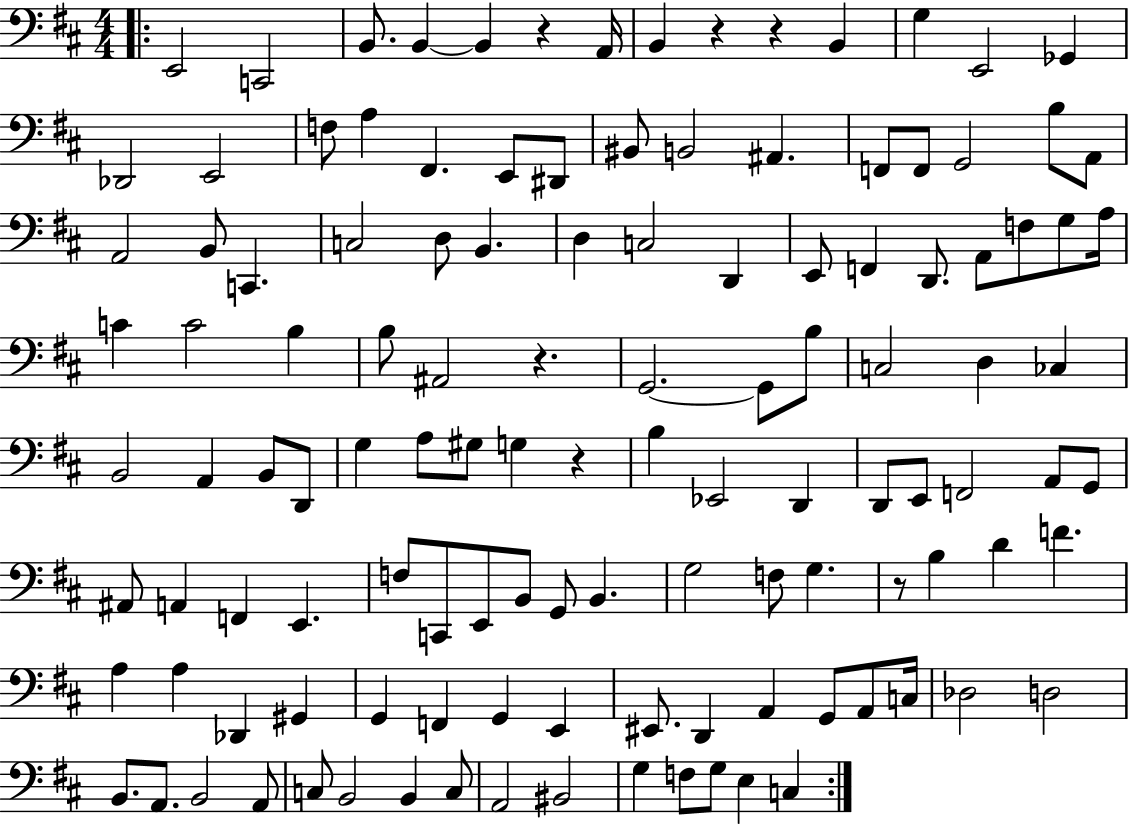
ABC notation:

X:1
T:
M:4/4
L:1/8
K:D clef=bass
|: E,,4 =C,,4 | B,,3/2 B,,2- B,,2 z2 A,,/2 | B,,2 z2 z2 B,,2 | G,2 E,,4 _G,,2 |
_D,,4 E,,4 | =F, A,2 ^F,,3 E,, ^D,, | ^B,, =B,,4 ^A,,3 | =F,, =F,, G,,4 B, A,, |
A,,4 B,, =C,,3 | =C,4 D, B,,3 | D,2 =C,4 D,,2 | E,, =F,,2 D,,3/2 A,, =F, G, A,/2 |
=C2 =C4 B,2 | B, ^A,,4 z3 | G,,6- G,, B, | =C,4 D,2 _C,2 |
B,,4 A,,2 B,, D,, | G,2 A, ^G, =G,2 z2 | B,2 _E,,4 D,,2 | D,, E,, =F,,4 A,, G,, |
^A,, =A,,2 =F,,2 E,,3 | =F, =C,, E,, B,, G,, B,,3 | G,4 =F, G,3 | z B,2 D2 =F3 |
A,2 A,2 _D,,2 ^G,,2 | G,,2 =F,,2 G,,2 E,,2 | ^E,,3/2 D,,2 A,,2 G,, A,, =C,/2 | _D,4 =D,4 |
B,,3/2 A,,3/2 B,,4 A,, | =C, B,,4 B,,2 =C, | A,,4 ^B,,4 | G,2 =F, G, E,2 =C,2 :|